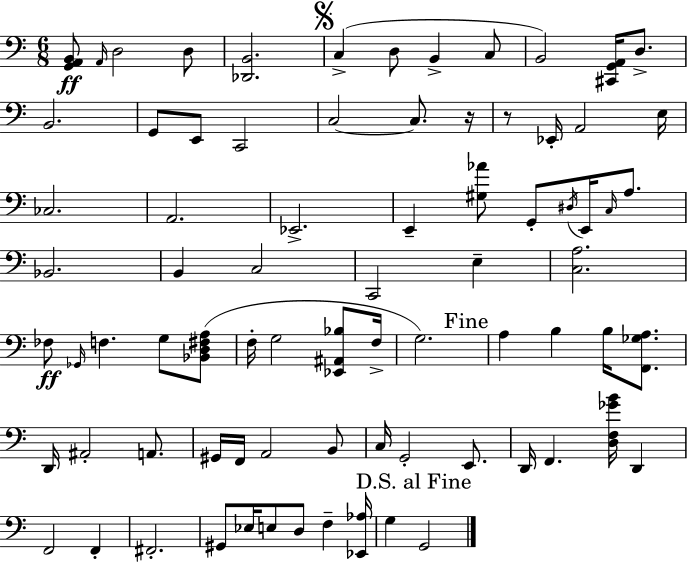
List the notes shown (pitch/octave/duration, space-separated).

[G2,A2,B2]/e {A2/s} D3/h D3/e [Db2,B2]/h. C3/q D3/e B2/q C3/e B2/h [C#2,G2,A2]/s D3/e. B2/h. G2/e E2/e C2/h C3/h C3/e. R/s R/e Eb2/s A2/h E3/s Cb3/h. A2/h. Eb2/h. E2/q [G#3,Ab4]/e G2/e {D#3/s} E2/s {C3/s} A3/e. Bb2/h. B2/q C3/h C2/h E3/q [C3,A3]/h. Fb3/e {Gb2/s} F3/q. G3/e [Bb2,D3,F#3,A3]/e F3/s G3/h [Eb2,A#2,Bb3]/e F3/s G3/h. A3/q B3/q B3/s [F2,Gb3,A3]/e. D2/s A#2/h A2/e. G#2/s F2/s A2/h B2/e C3/s G2/h E2/e. D2/s F2/q. [D3,F3,Gb4,B4]/s D2/q F2/h F2/q F#2/h. G#2/e Eb3/s E3/e D3/e F3/q [Eb2,Ab3]/s G3/q G2/h